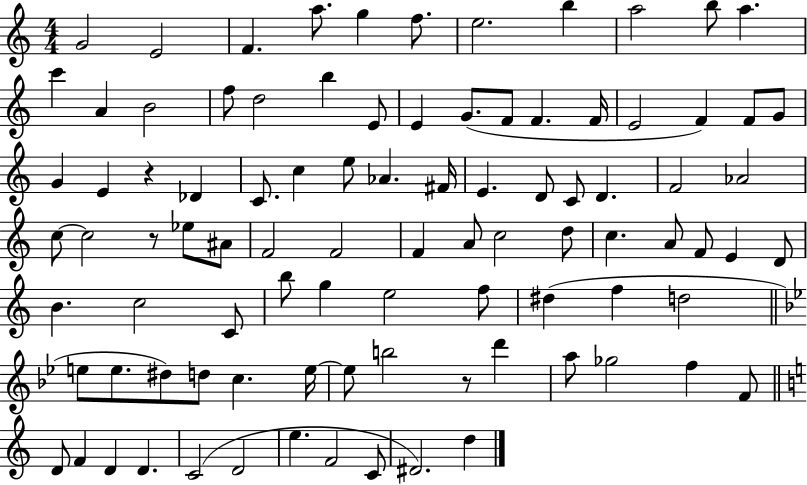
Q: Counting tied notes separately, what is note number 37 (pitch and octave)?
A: D4